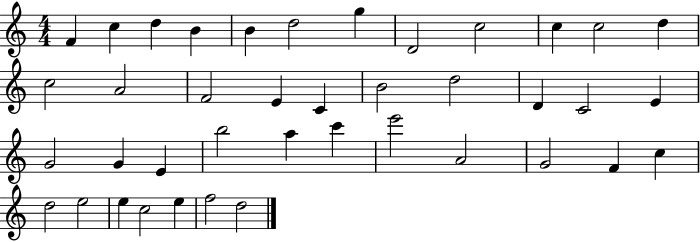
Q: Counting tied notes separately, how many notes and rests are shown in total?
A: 40